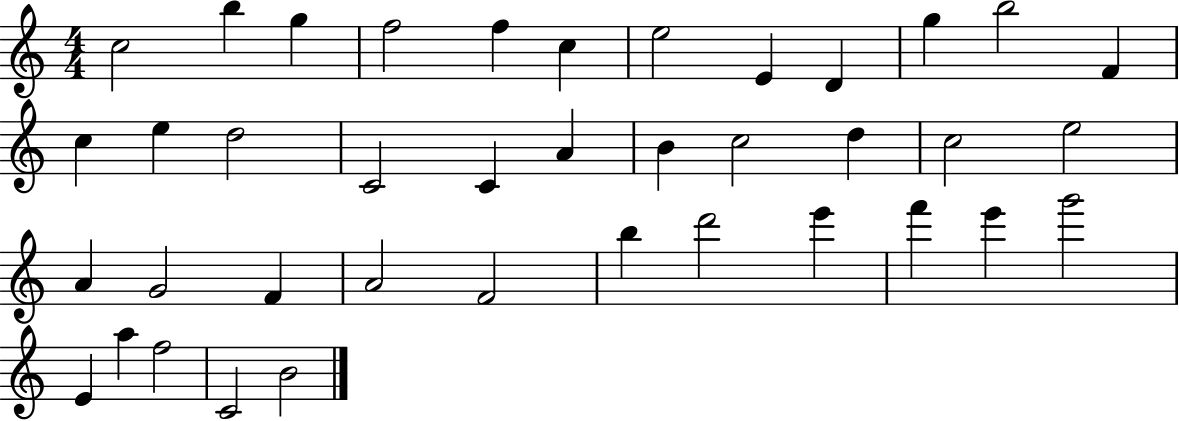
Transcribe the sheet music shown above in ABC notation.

X:1
T:
M:4/4
L:1/8
K:C
c4 b2 g2 | f4 f2 c2 | e4 E2 D2 | g2 b4 F2 |
c2 e2 d4 | C4 C2 A2 | B2 c4 d2 | c4 e4 |
A2 G4 F2 | A4 F4 | b2 d'4 e'2 | f'2 e'2 g'4 |
E2 a2 f4 | C4 B4 |]